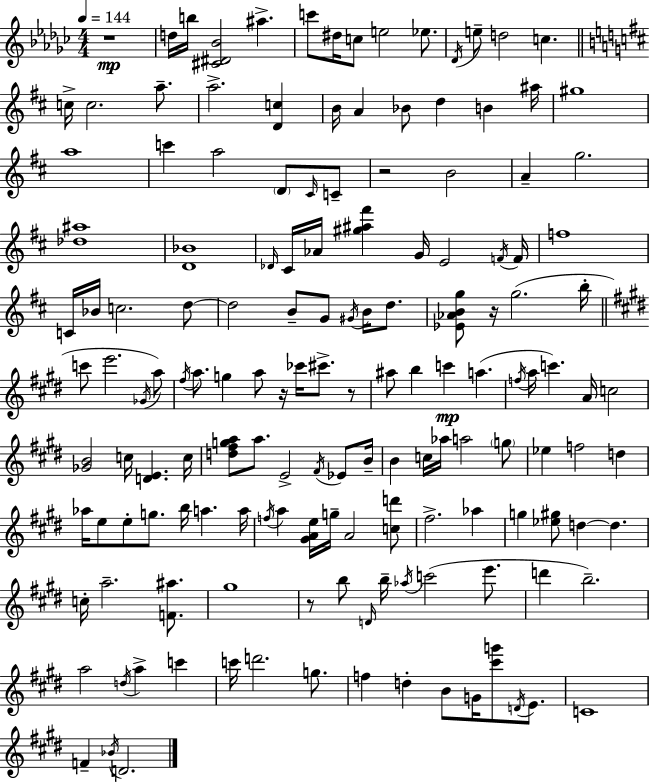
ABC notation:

X:1
T:
M:4/4
L:1/8
Q:1/4=144
K:Ebm
!mp!z8 | =d/2 =b/2 [^C^D_B]4 !accent!^a3 | =c' ^d/2 =c =e4 _e3/2 | {/D/2} !tenuto!=e =d4 =c3 ||
K:Bm
!accent!=c/2 =c6 !tenuto!a3/2 | !accent!a6 [D=c]2 | B/2 A2 _B d2 =B2 ^a/2 | ^g8 |
a8 | =c'2 a4 D {^C/2} !tenuto!=C | z4 B4 | !tenuto!A2 g6 |
[_d^a]8 | [D_B]8 | {_D/2} C/2 _A/2 [^g^af']2 =G/2 E4 {/=F/2} =F/2 | =f8 |
=C/2 _B/2 =c6 d- | d4 !tenuto!B G {/^G/2} B/2 d3/2 | [_E_ABg] z/2 (g6 .b/2 ||
K:E
=c' e'6 {/_G/2} a) | {/f/2} a3/2 =g2 a z/2 _c'/2 !accent!^c'3/2 z | ^a b2 !mp!=c'2 (=a3 | {/=f/2} a/2 =c'3) A/2 =c4 |
[_GB]4 =c/2 [=DE]3 =c/2 | [=df=ga] a3/2 !accent!E4 {/F/2} _E !tenuto!B/2 | B2 =c/2 _a/2 =a4 =g | _e2 =f4 =d2 |
_a/2 e .e =g3/2 b/2 =a3 =a/2 | {/=f/2} a2 [GAe]/2 !tenuto!=g/2 A4 [=c=d'] | !accent!f6 _a2 | =g2 [_e^g] =d2- =d3 |
.=c/2 !tenuto!a6 [=F^a]3/2 | g8 | z b {=D/2} !tenuto!b/2 {/_a/2} (=c'4 e'3/2 | =d'2 !tenuto!b6) |
a4 {/=d/2} !accent!a2 =c'2 | =c'/2 =d'6 =g3/2 | =f2 .=d2 B =G/2 [c'=g'] {/=D/2} E3/2 | =C8 |
!tenuto!=F2 {/_B/2} =D6 |]